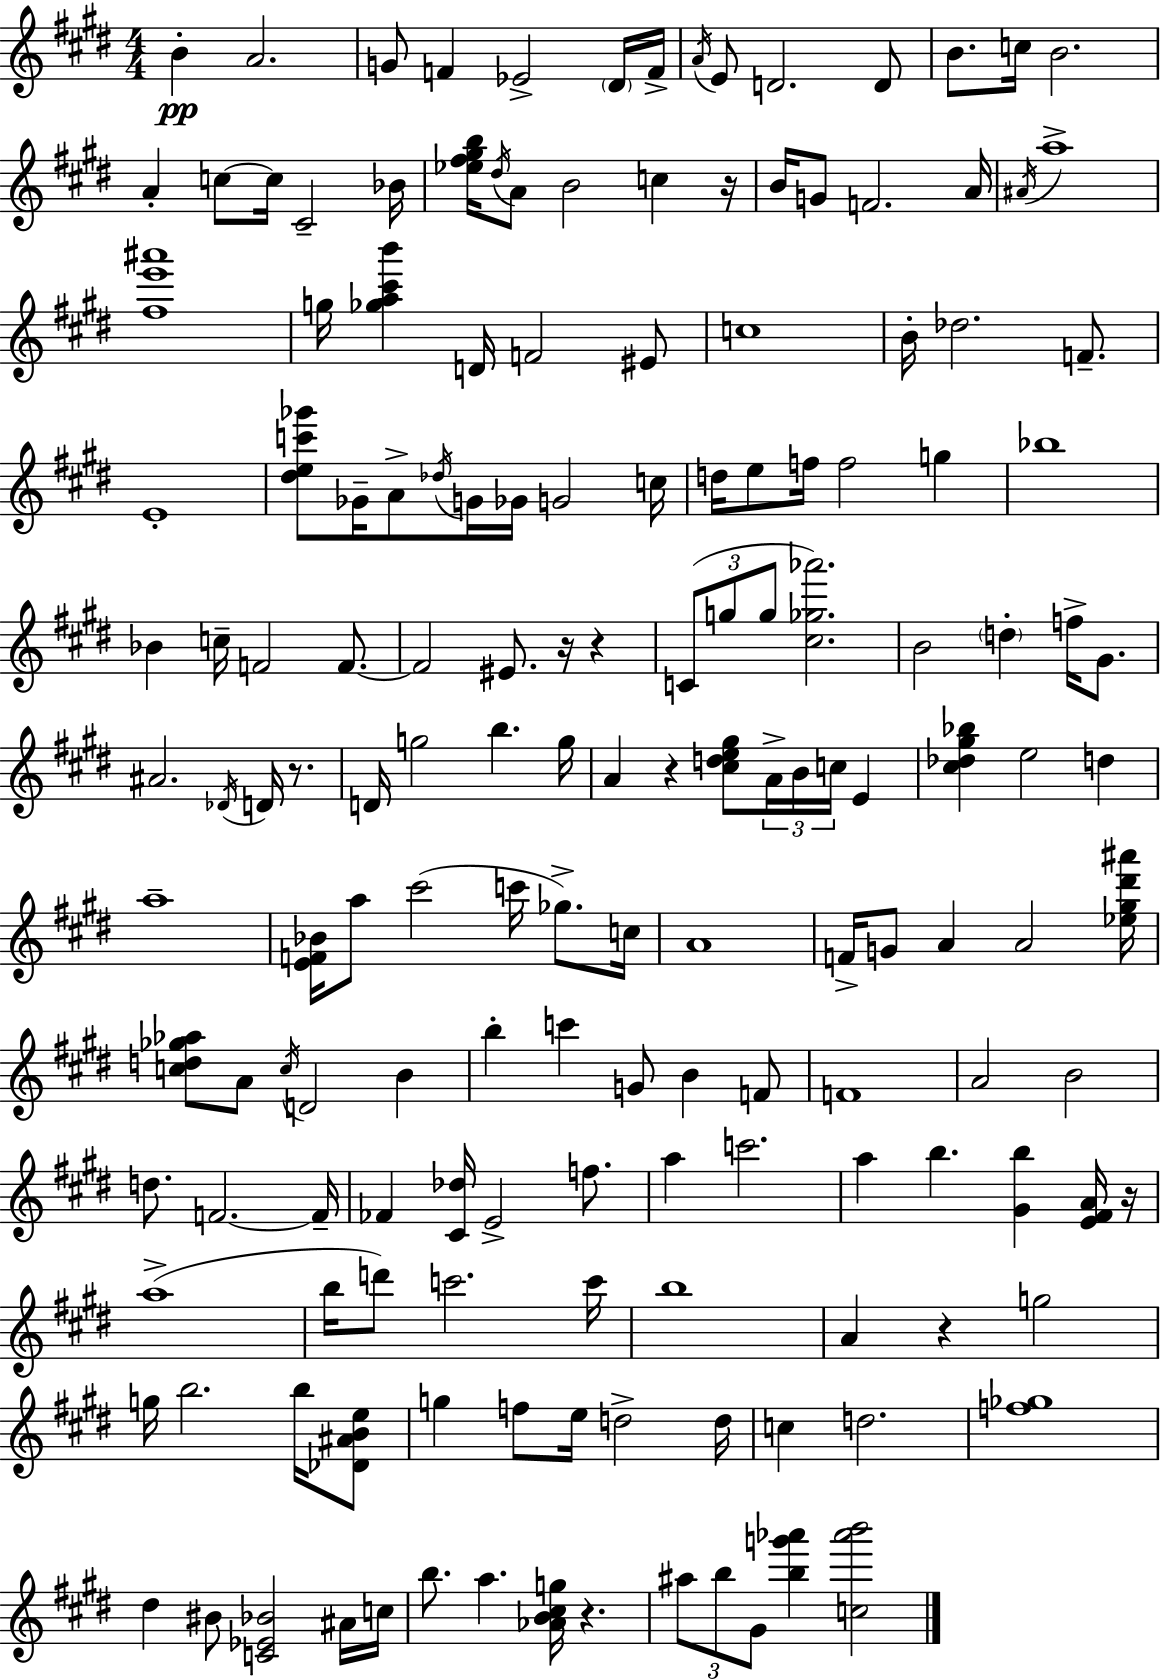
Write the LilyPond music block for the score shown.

{
  \clef treble
  \numericTimeSignature
  \time 4/4
  \key e \major
  b'4-.\pp a'2. | g'8 f'4 ees'2-> \parenthesize dis'16 f'16-> | \acciaccatura { a'16 } e'8 d'2. d'8 | b'8. c''16 b'2. | \break a'4-. c''8~ c''16 cis'2-- bes'16 | <ees'' fis'' gis'' b''>16 \acciaccatura { dis''16 } a'8 b'2 c''4 r16 | b'16 g'8 f'2. a'16 | \acciaccatura { ais'16 } a''1-> | \break <fis'' e''' ais'''>1 | g''16 <ges'' a'' cis''' b'''>4 d'16 f'2 eis'8 | c''1 | b'16-. des''2. f'8.-- | \break e'1-. | <dis'' e'' c''' ges'''>8 ges'16-- a'8-> \acciaccatura { des''16 } g'16 ges'16 g'2 c''16 | d''16 e''8 f''16 f''2 g''4 | bes''1 | \break bes'4 c''16-- f'2 f'8.~ | f'2 eis'8. r16 r4 | \tuplet 3/2 { c'8( g''8 g''8 } <cis'' ges'' aes'''>2.) | b'2 \parenthesize d''4-. f''16-> gis'8. | \break ais'2. \acciaccatura { des'16 } d'16 r8. | d'16 g''2 b''4. g''16 | a'4 r4 <cis'' d'' e'' gis''>8 \tuplet 3/2 { a'16-> b'16 c''16 } e'4 | <cis'' des'' gis'' bes''>4 e''2 d''4 | \break a''1-- | <e' f' bes'>16 a''8 cis'''2( c'''16 ges''8.->) c''16 | a'1 | f'16-> g'8 a'4 a'2 <ees'' gis'' dis''' ais'''>16 | \break <c'' d'' ges'' aes''>8 a'8 \acciaccatura { c''16 } d'2 b'4 | b''4-. c'''4 g'8 b'4 f'8 | f'1 | a'2 b'2 | \break d''8. f'2.~ f'16-- | fes'4 <cis' des''>16 e'2-> f''8. | a''4 c'''2. | a''4 b''4. <gis' b''>4 <e' fis' a'>16 r16 | \break a''1->( | b''16 d'''8) c'''2. c'''16 | b''1 | a'4 r4 g''2 | \break g''16 b''2. b''16 <des' ais' b' e''>8 | g''4 f''8 e''16 d''2-> d''16 | c''4 d''2. | <f'' ges''>1 | \break dis''4 bis'8 <c' ees' bes'>2 ais'16 c''16 | b''8. a''4. <aes' b' cis'' g''>16 r4. | \tuplet 3/2 { ais''8 b''8 gis'8 } <b'' g''' aes'''>4 <c'' aes''' b'''>2 | \bar "|."
}